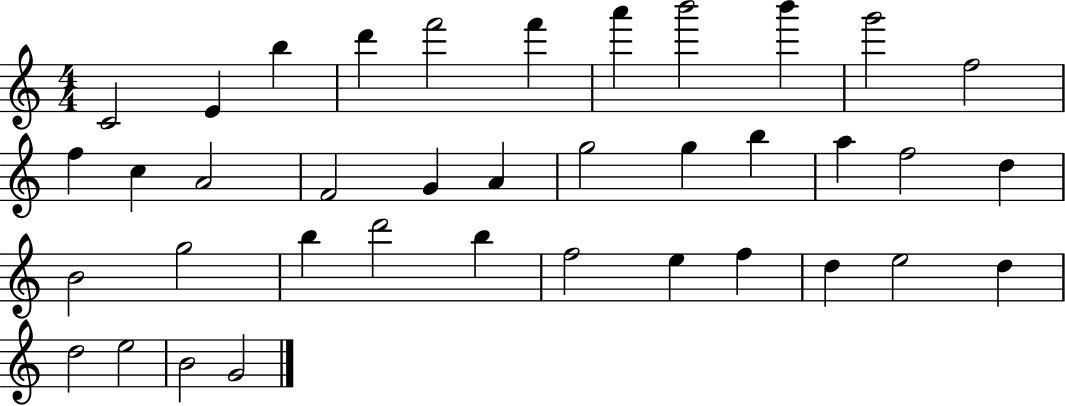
C4/h E4/q B5/q D6/q F6/h F6/q A6/q B6/h B6/q G6/h F5/h F5/q C5/q A4/h F4/h G4/q A4/q G5/h G5/q B5/q A5/q F5/h D5/q B4/h G5/h B5/q D6/h B5/q F5/h E5/q F5/q D5/q E5/h D5/q D5/h E5/h B4/h G4/h